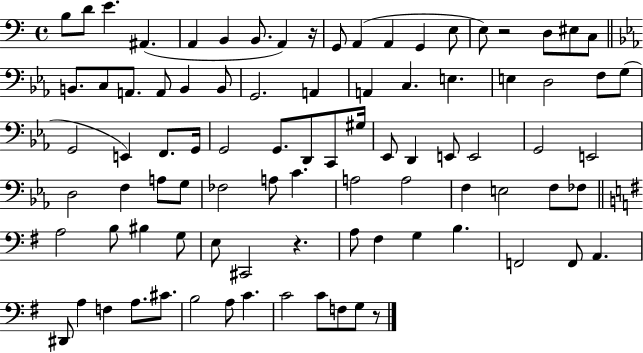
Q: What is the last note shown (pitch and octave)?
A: G3